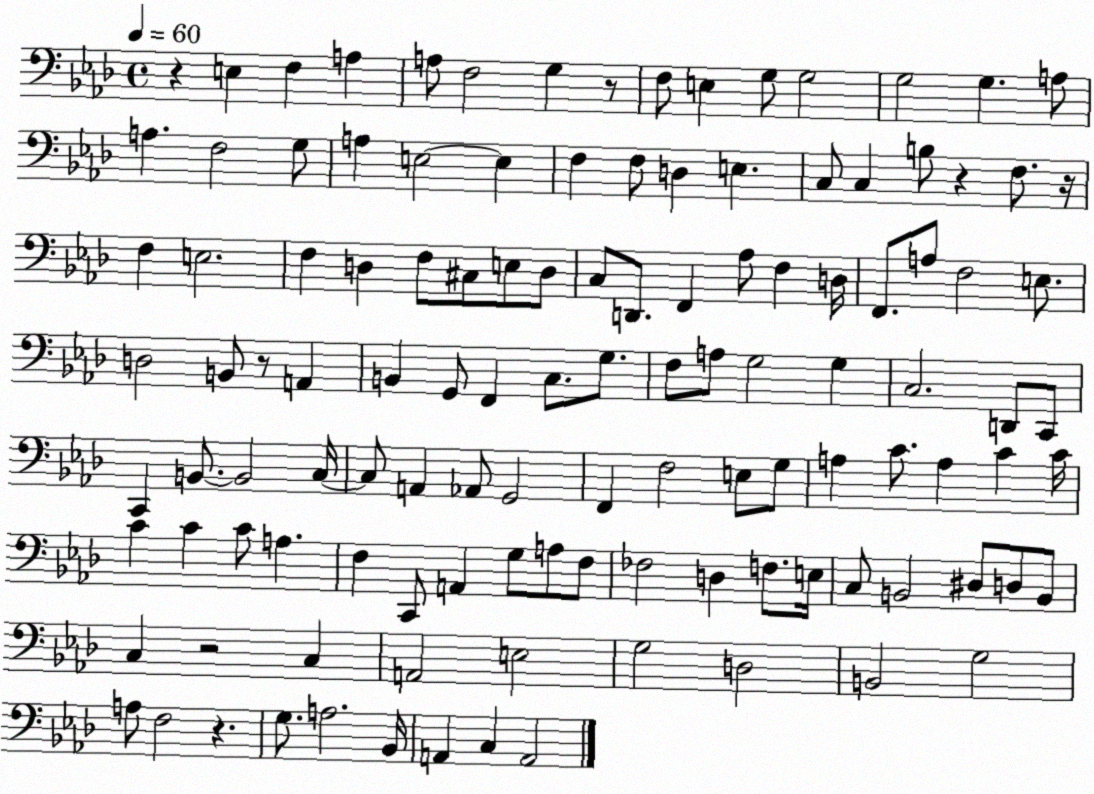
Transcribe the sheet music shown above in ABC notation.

X:1
T:
M:C
L:1/8
Q:1/4=60
K:Ab clef=bass
z2 =E,2 F,2 =A,2 | =A, F,4 G,2 z | F, =E,2 G, G,4 | G,4 G,3 =A, |
=A,3 F,4 G, | =A,2 =E,4- =E,2 | F,2 F, =D,2 =E,3 | C, C,2 =B, z2 F,3/2 z/2 |
F,2 =E,6 | F,2 =D,2 F, ^C, =E, =D, | C, =D,,3/2 F,,2 A, F,2 =D,/2 | F,,3/2 =A, F,4 =E,3/2 |
=D,4 =B,, z =A,,2 | =B,,2 G,, F,,2 C,3/2 G,3/2 | F, =A, G,4 G,2 | C,6 =D,, C,, |
C,,2 =B,,3/2- =B,,4 C,/2- | C, =A,,2 _A,, G,,4 | F,,2 F,4 =E, G, | =A,2 C3/2 =A,2 C2 C/2 |
C2 C2 C =A,3 | F,2 C,, =A,,2 G, =A, F, | _F,4 =D,2 =F,3/2 =E,/2 | C, =B,,4 ^D, =D, =B,, |
C,2 z4 C,2 | =A,,4 =E,4 | G,4 =D,4 | =B,,4 G,4 |
=A, F,4 z3 | G,3/2 =A,6 B,,/2 | =A,,2 C,2 =A,,4 |]